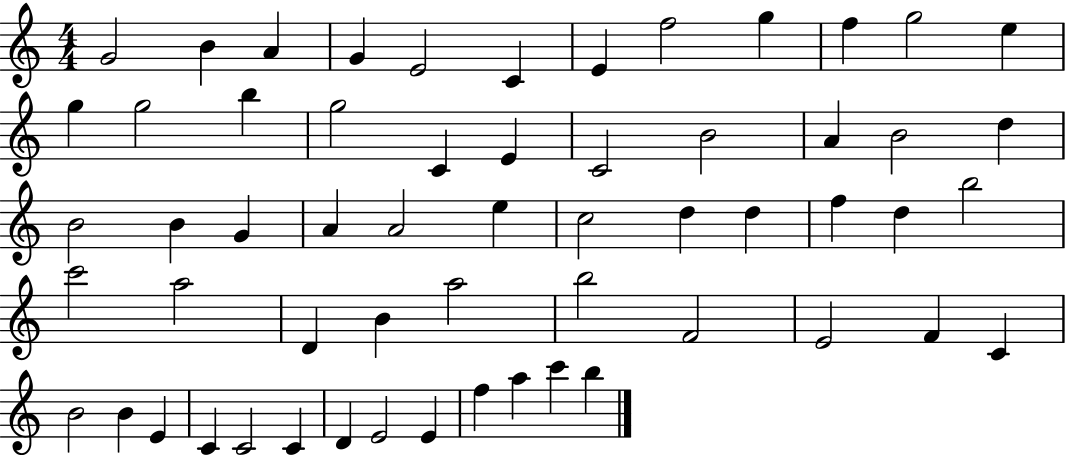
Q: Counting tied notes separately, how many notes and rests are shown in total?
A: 58